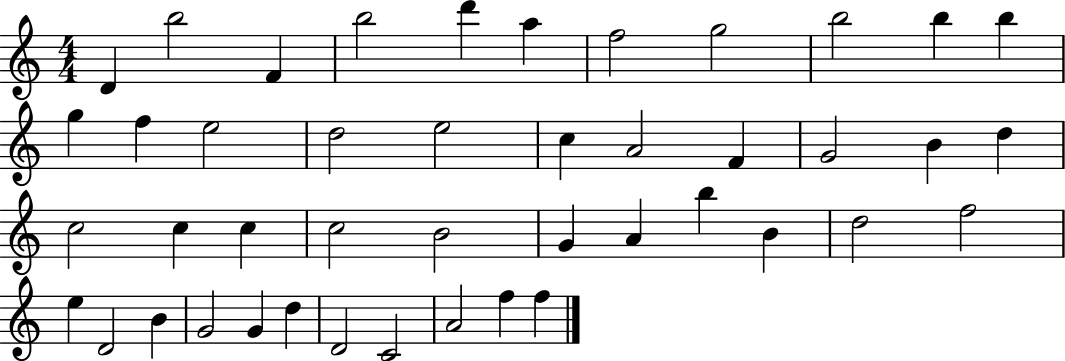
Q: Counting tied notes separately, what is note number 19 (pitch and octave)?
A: F4